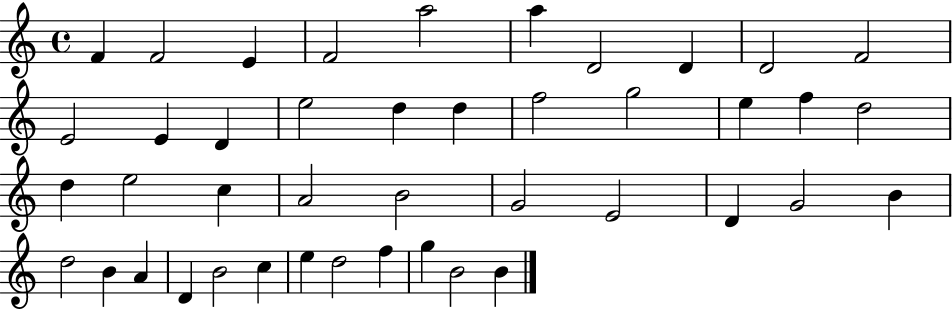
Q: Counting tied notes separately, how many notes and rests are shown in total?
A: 43